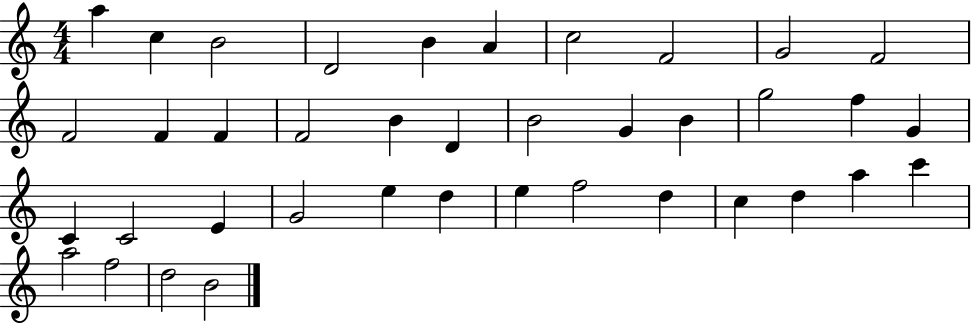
A5/q C5/q B4/h D4/h B4/q A4/q C5/h F4/h G4/h F4/h F4/h F4/q F4/q F4/h B4/q D4/q B4/h G4/q B4/q G5/h F5/q G4/q C4/q C4/h E4/q G4/h E5/q D5/q E5/q F5/h D5/q C5/q D5/q A5/q C6/q A5/h F5/h D5/h B4/h